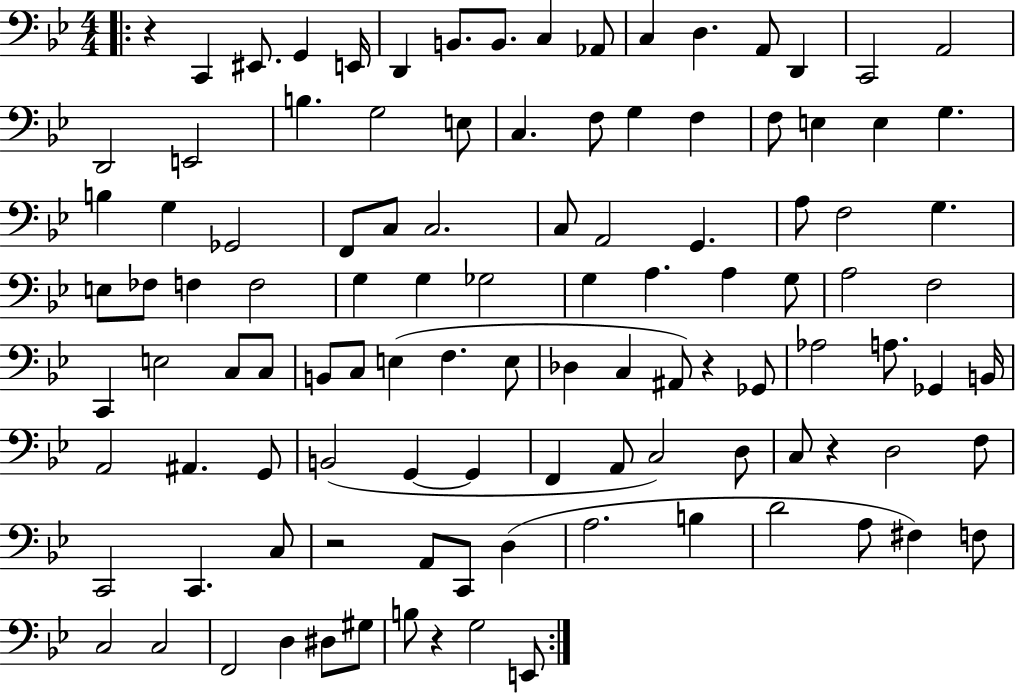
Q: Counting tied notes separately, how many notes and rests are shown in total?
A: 109